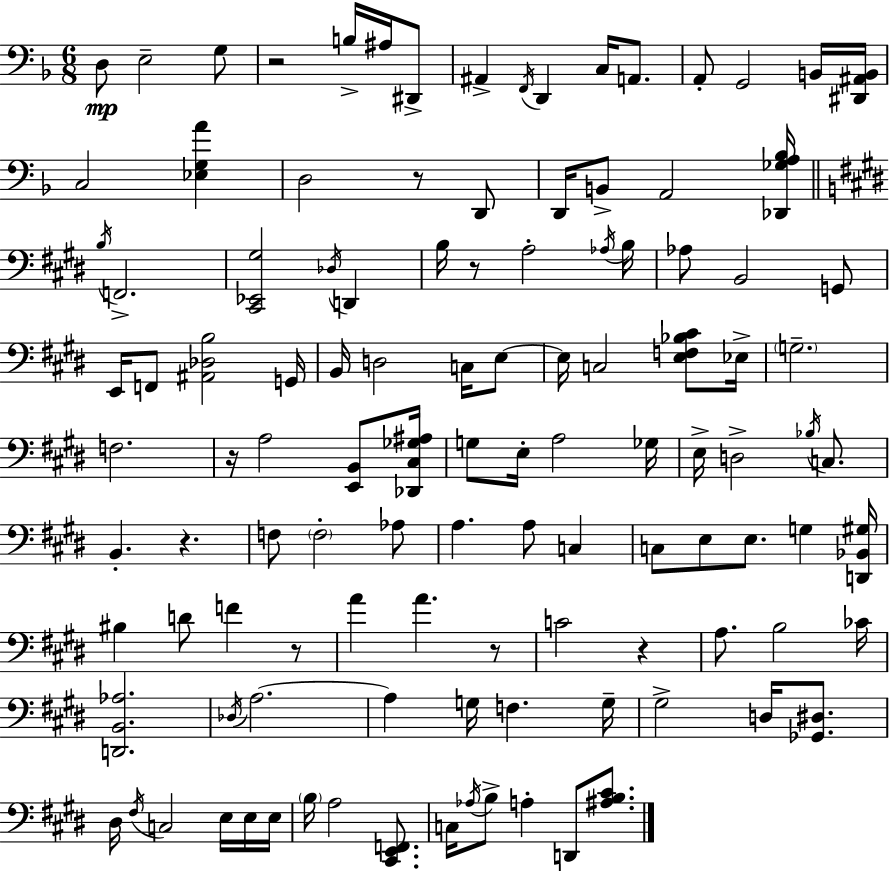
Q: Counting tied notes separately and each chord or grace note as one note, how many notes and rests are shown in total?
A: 114